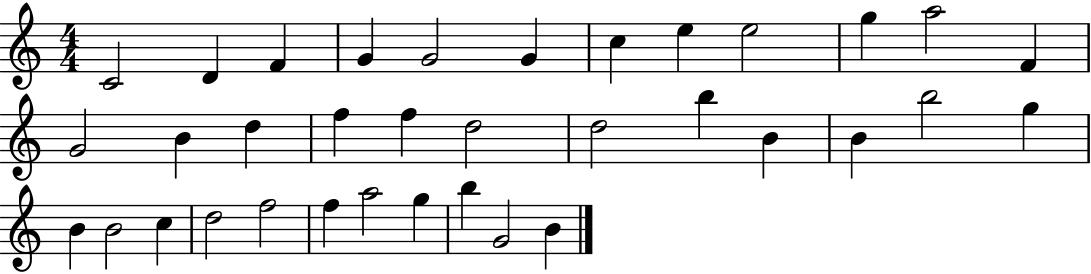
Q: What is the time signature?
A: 4/4